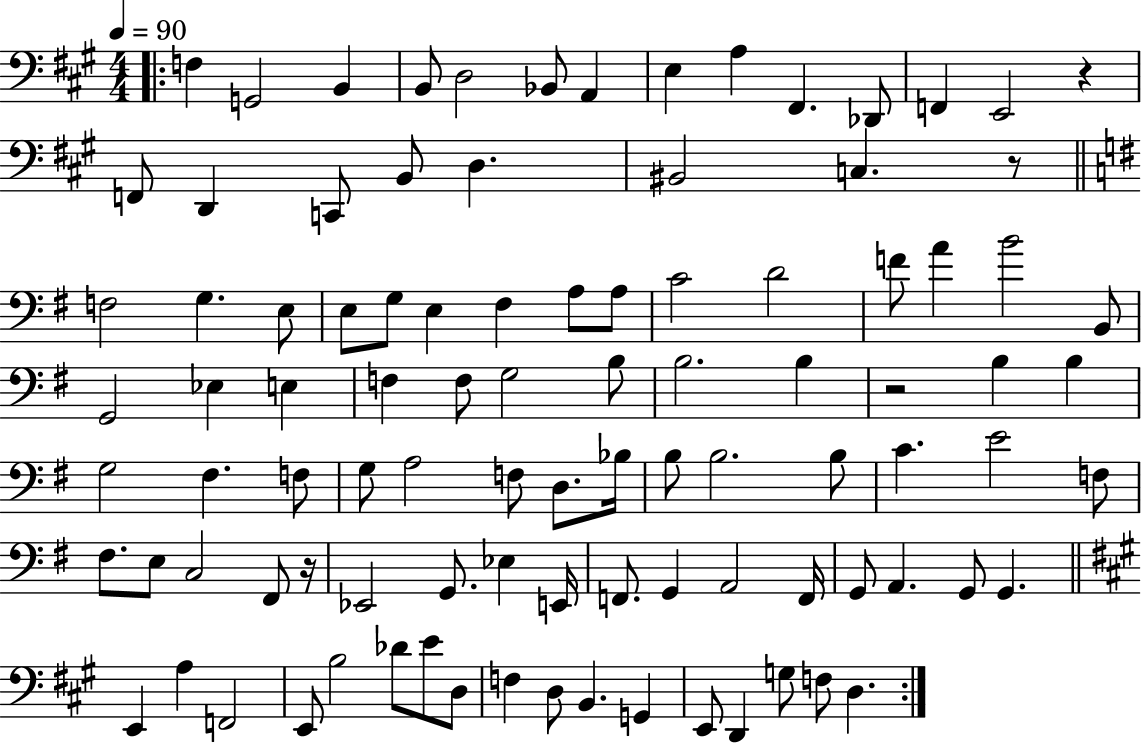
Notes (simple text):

F3/q G2/h B2/q B2/e D3/h Bb2/e A2/q E3/q A3/q F#2/q. Db2/e F2/q E2/h R/q F2/e D2/q C2/e B2/e D3/q. B#2/h C3/q. R/e F3/h G3/q. E3/e E3/e G3/e E3/q F#3/q A3/e A3/e C4/h D4/h F4/e A4/q B4/h B2/e G2/h Eb3/q E3/q F3/q F3/e G3/h B3/e B3/h. B3/q R/h B3/q B3/q G3/h F#3/q. F3/e G3/e A3/h F3/e D3/e. Bb3/s B3/e B3/h. B3/e C4/q. E4/h F3/e F#3/e. E3/e C3/h F#2/e R/s Eb2/h G2/e. Eb3/q E2/s F2/e. G2/q A2/h F2/s G2/e A2/q. G2/e G2/q. E2/q A3/q F2/h E2/e B3/h Db4/e E4/e D3/e F3/q D3/e B2/q. G2/q E2/e D2/q G3/e F3/e D3/q.